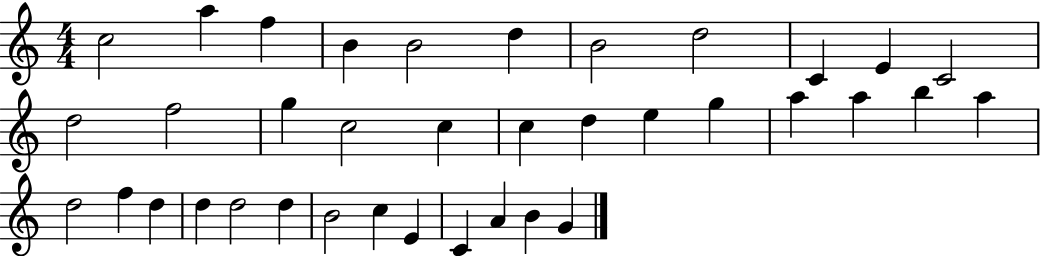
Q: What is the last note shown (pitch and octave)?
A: G4